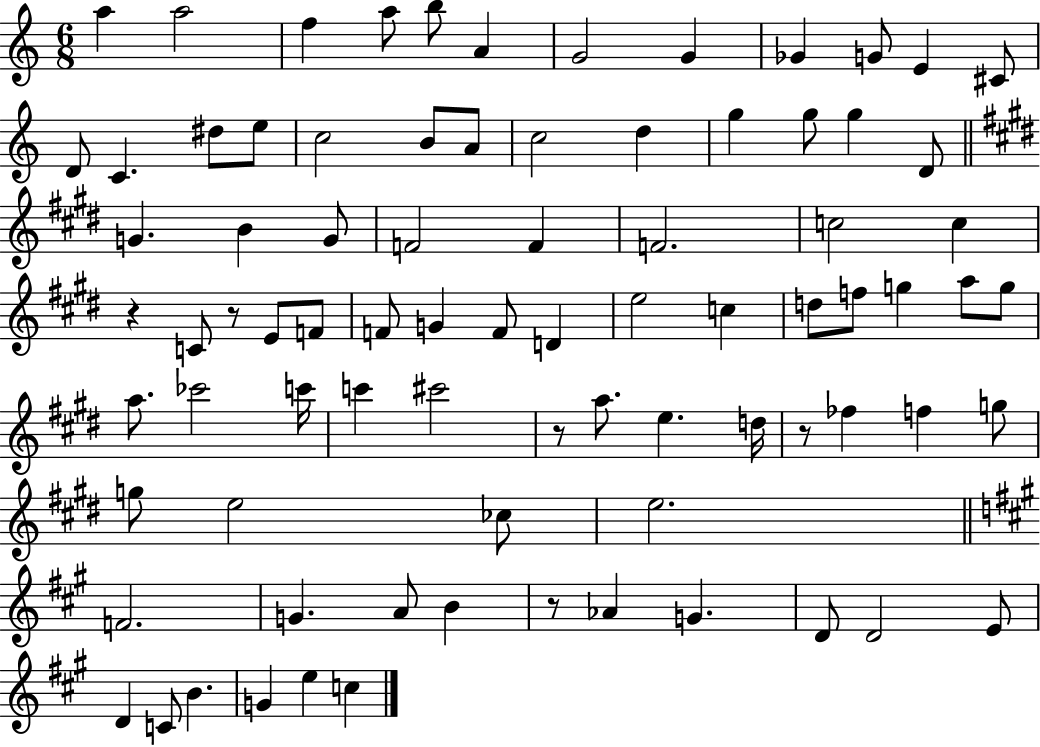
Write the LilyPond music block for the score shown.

{
  \clef treble
  \numericTimeSignature
  \time 6/8
  \key c \major
  a''4 a''2 | f''4 a''8 b''8 a'4 | g'2 g'4 | ges'4 g'8 e'4 cis'8 | \break d'8 c'4. dis''8 e''8 | c''2 b'8 a'8 | c''2 d''4 | g''4 g''8 g''4 d'8 | \break \bar "||" \break \key e \major g'4. b'4 g'8 | f'2 f'4 | f'2. | c''2 c''4 | \break r4 c'8 r8 e'8 f'8 | f'8 g'4 f'8 d'4 | e''2 c''4 | d''8 f''8 g''4 a''8 g''8 | \break a''8. ces'''2 c'''16 | c'''4 cis'''2 | r8 a''8. e''4. d''16 | r8 fes''4 f''4 g''8 | \break g''8 e''2 ces''8 | e''2. | \bar "||" \break \key a \major f'2. | g'4. a'8 b'4 | r8 aes'4 g'4. | d'8 d'2 e'8 | \break d'4 c'8 b'4. | g'4 e''4 c''4 | \bar "|."
}